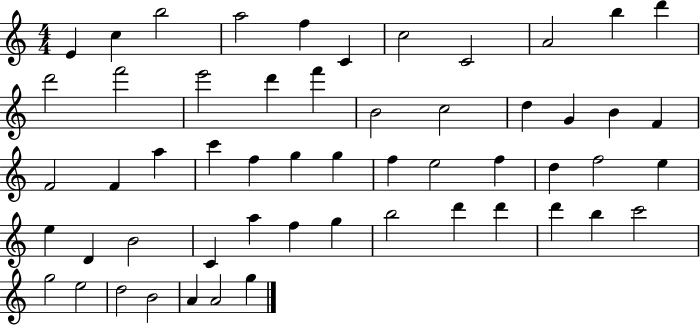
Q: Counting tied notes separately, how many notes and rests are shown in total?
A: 55